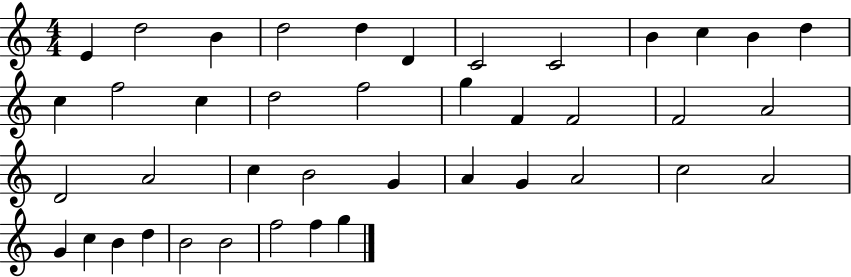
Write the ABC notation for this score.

X:1
T:
M:4/4
L:1/8
K:C
E2 d4 B2 | d4 d2 D2 | C4 C4 | B2 c2 B2 d2 |
c2 f4 c2 | d4 f4 | g2 F2 F4 | F4 A4 |
D4 A4 | c2 B4 G2 | A2 G2 A4 | c4 A4 |
G2 c2 B2 d2 | B4 B4 | f4 f2 g2 |]